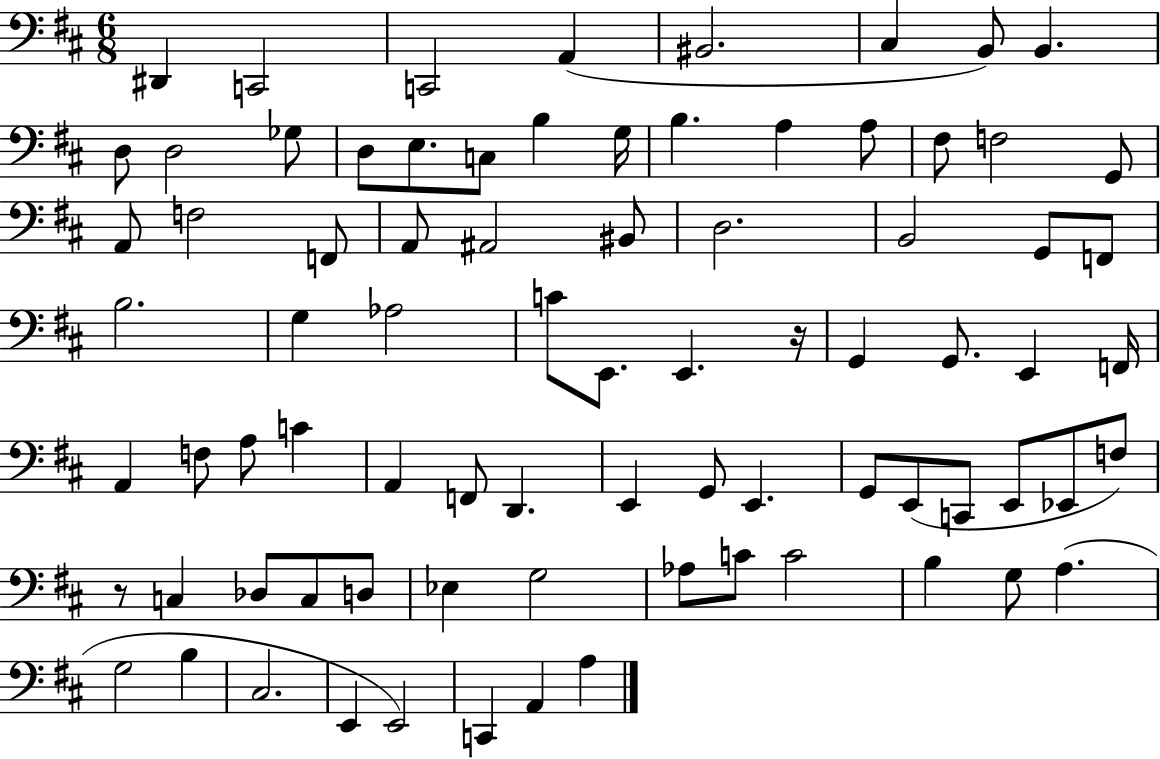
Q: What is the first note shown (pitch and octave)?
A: D#2